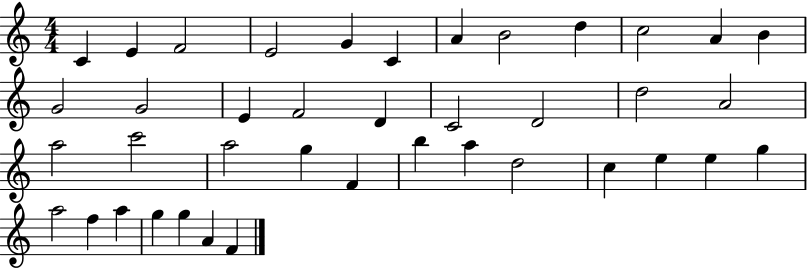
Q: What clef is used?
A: treble